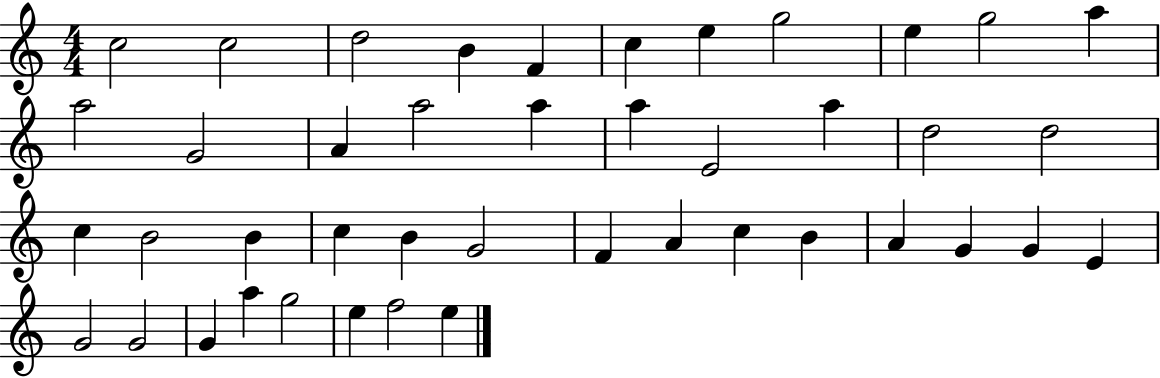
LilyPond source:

{
  \clef treble
  \numericTimeSignature
  \time 4/4
  \key c \major
  c''2 c''2 | d''2 b'4 f'4 | c''4 e''4 g''2 | e''4 g''2 a''4 | \break a''2 g'2 | a'4 a''2 a''4 | a''4 e'2 a''4 | d''2 d''2 | \break c''4 b'2 b'4 | c''4 b'4 g'2 | f'4 a'4 c''4 b'4 | a'4 g'4 g'4 e'4 | \break g'2 g'2 | g'4 a''4 g''2 | e''4 f''2 e''4 | \bar "|."
}